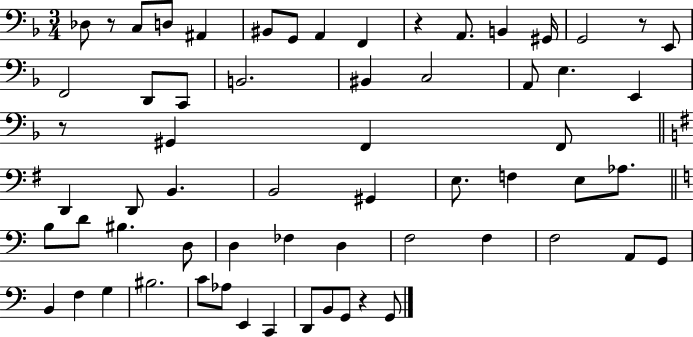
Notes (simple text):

Db3/e R/e C3/e D3/e A#2/q B#2/e G2/e A2/q F2/q R/q A2/e. B2/q G#2/s G2/h R/e E2/e F2/h D2/e C2/e B2/h. B#2/q C3/h A2/e E3/q. E2/q R/e G#2/q F2/q F2/e D2/q D2/e B2/q. B2/h G#2/q E3/e. F3/q E3/e Ab3/e. B3/e D4/e B#3/q. D3/e D3/q Fb3/q D3/q F3/h F3/q F3/h A2/e G2/e B2/q F3/q G3/q B#3/h. C4/e Ab3/e E2/q C2/q D2/e B2/e G2/e R/q G2/e